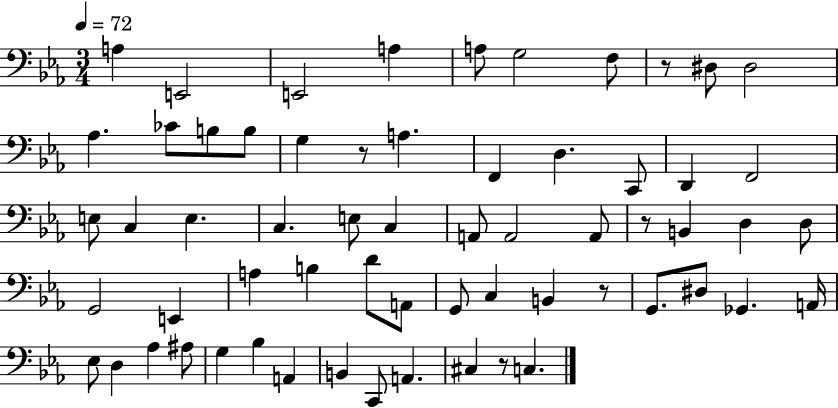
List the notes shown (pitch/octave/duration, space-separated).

A3/q E2/h E2/h A3/q A3/e G3/h F3/e R/e D#3/e D#3/h Ab3/q. Cb4/e B3/e B3/e G3/q R/e A3/q. F2/q D3/q. C2/e D2/q F2/h E3/e C3/q E3/q. C3/q. E3/e C3/q A2/e A2/h A2/e R/e B2/q D3/q D3/e G2/h E2/q A3/q B3/q D4/e A2/e G2/e C3/q B2/q R/e G2/e. D#3/e Gb2/q. A2/s Eb3/e D3/q Ab3/q A#3/e G3/q Bb3/q A2/q B2/q C2/e A2/q. C#3/q R/e C3/q.